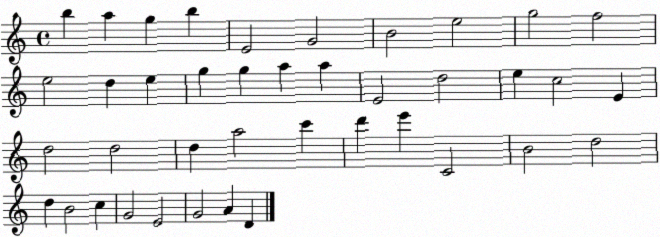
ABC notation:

X:1
T:
M:C
L:1/8
K:C
b2 a2 g2 b2 | E4 G4 | B4 e4 | g4 f4 |
e4 d2 e2 | g2 g2 a2 a2 | E4 d4 | e2 c4 E2 |
d4 d4 | d2 a4 c'2 | d'2 e'2 C4 | B4 d4 |
d2 B4 c2 | G4 E4 | G4 A2 D2 |]